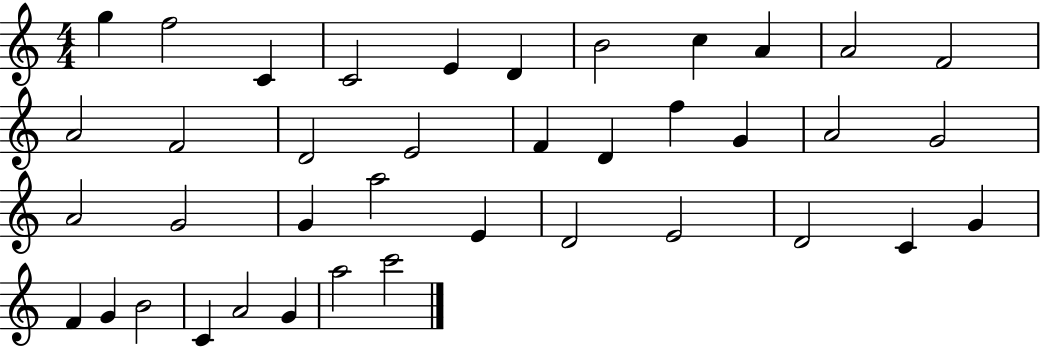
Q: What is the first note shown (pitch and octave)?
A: G5